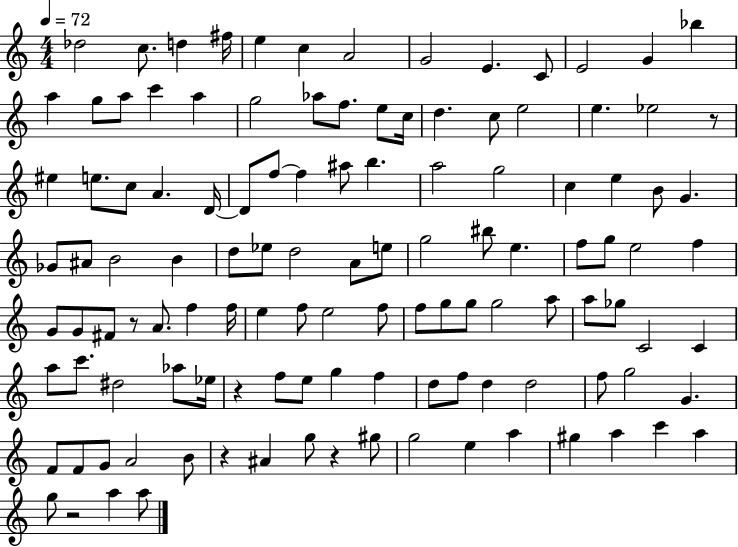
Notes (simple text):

Db5/h C5/e. D5/q F#5/s E5/q C5/q A4/h G4/h E4/q. C4/e E4/h G4/q Bb5/q A5/q G5/e A5/e C6/q A5/q G5/h Ab5/e F5/e. E5/e C5/s D5/q. C5/e E5/h E5/q. Eb5/h R/e E#5/q E5/e. C5/e A4/q. D4/s D4/e F5/e F5/q A#5/e B5/q. A5/h G5/h C5/q E5/q B4/e G4/q. Gb4/e A#4/e B4/h B4/q D5/e Eb5/e D5/h A4/e E5/e G5/h B#5/e E5/q. F5/e G5/e E5/h F5/q G4/e G4/e F#4/e R/e A4/e. F5/q F5/s E5/q F5/e E5/h F5/e F5/e G5/e G5/e G5/h A5/e A5/e Gb5/e C4/h C4/q A5/e C6/e. D#5/h Ab5/e Eb5/s R/q F5/e E5/e G5/q F5/q D5/e F5/e D5/q D5/h F5/e G5/h G4/q. F4/e F4/e G4/e A4/h B4/e R/q A#4/q G5/e R/q G#5/e G5/h E5/q A5/q G#5/q A5/q C6/q A5/q G5/e R/h A5/q A5/e